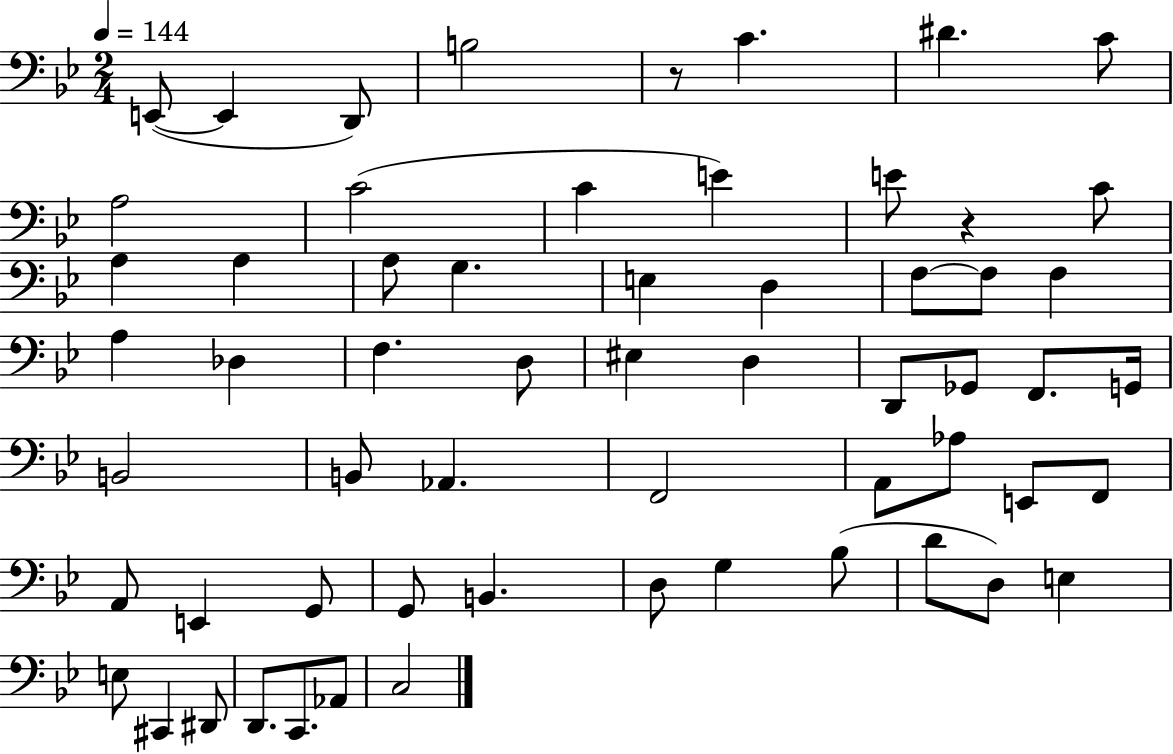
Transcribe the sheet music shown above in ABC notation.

X:1
T:
M:2/4
L:1/8
Q:1/4=144
K:Bb clef=bass
(=E,,- =E,,2 D,,) | =B,4 | z C3 | ^D3 C |
A,4 | (C4 | C2 =E2) | =E z2 C |
A,2 A,2 | A, G,3 | =E,2 D,2 | F,- F, F,2 |
A,2 _D,2 | F,3 D, | ^E,2 D,2 | D,, _G,, F,,3/2 =G,,/2 |
=B,,4 | =B,, _A,,3 | F,,4 | A,, _A, =E,, F,, |
A,, =E,,2 G,, | G,, =B,,3 | D, G,2 (B, | D D,) =E,2 |
=E, ^C,,2 ^D,, | D,,3/2 C,,3/2 _A,, | C,4 |]